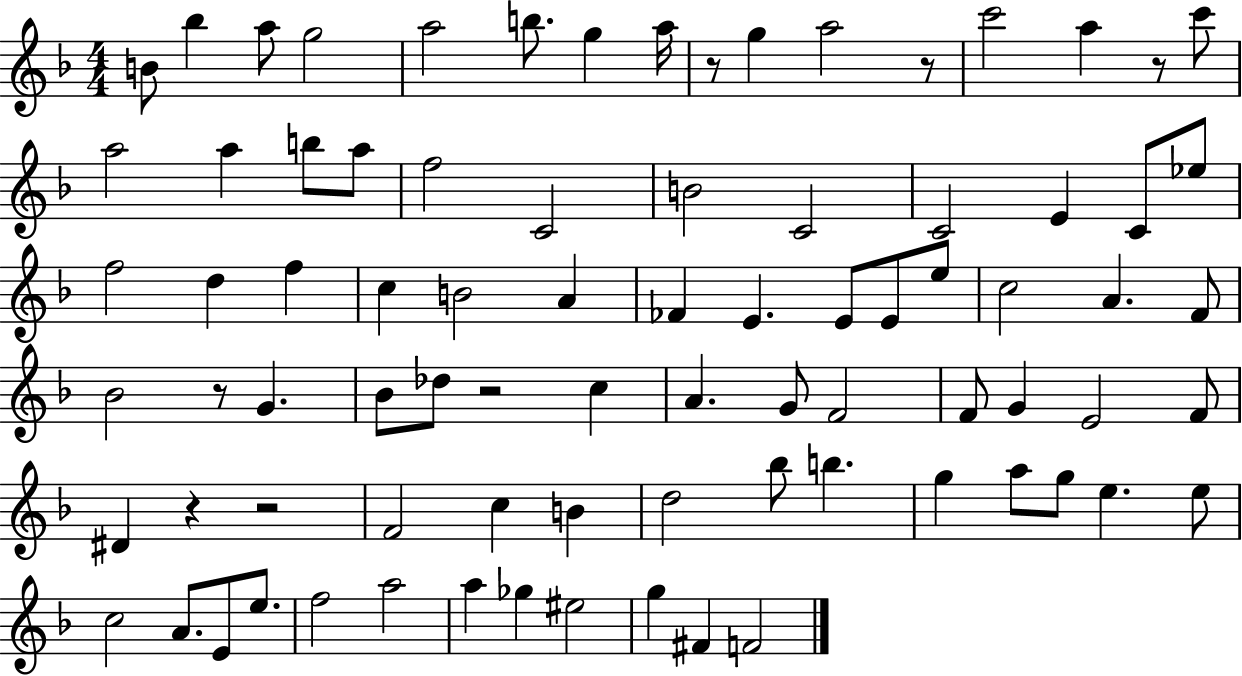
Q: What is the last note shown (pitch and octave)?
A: F4